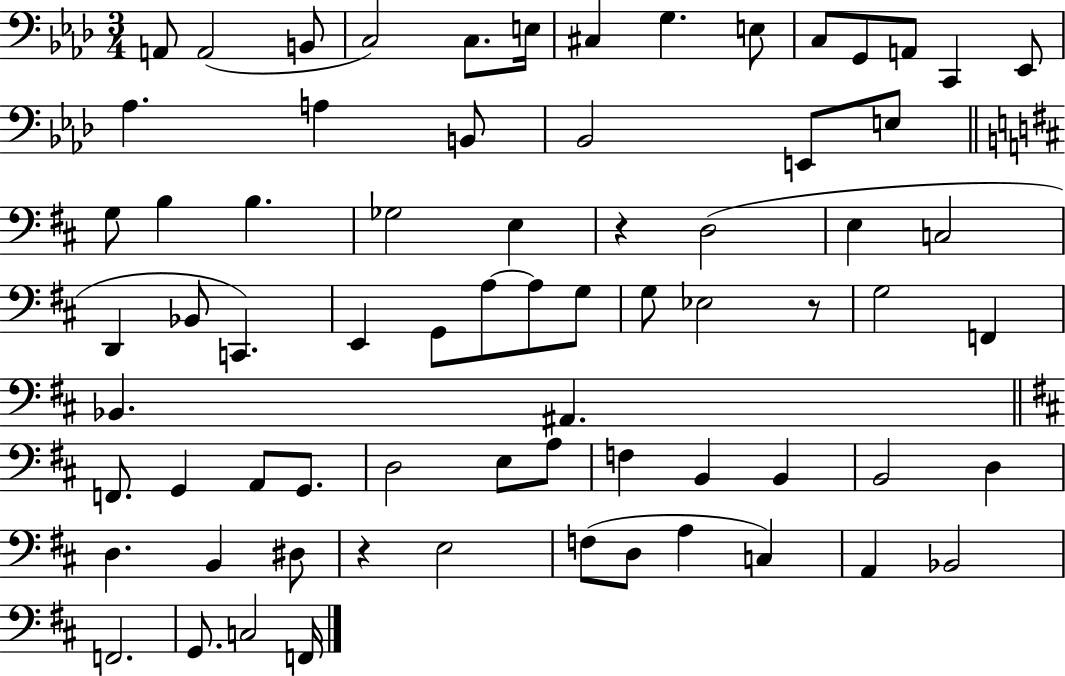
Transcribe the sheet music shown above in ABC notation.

X:1
T:
M:3/4
L:1/8
K:Ab clef=bass
=A,, (=A,,4 =B,, | C,4) C,3/2 =E,/2 | ^C,2 G,3 =E, | C, G,, =A,, C,,2 E,, |
A,3 =A,2 =B,, | B,,4 =E,, =E, ||
K:D clef=bass
G, B,2 B,3 | _G,4 E,2 | z2 (D,4 | E,2 =C,4 |
D,,2 _B,, =C,,3) | E,,2 G,, A,- A, G, | G, _E,4 z | G,4 =F,,2 |
_B,,3 ^A,,3 ||
K:D clef=bass
=F,,3/2 G,,2 A,, G,,3/2 | D,4 E, A, | =F,2 B,,2 B,,2 | B,,4 D,2 |
D,3 B,,2 ^D, | z2 E,4 | (=F, D, A,2 =C,2) | A,,2 _B,,4 |
=F,,6 | G,,3/2 =C,4 =F,,/2 |]